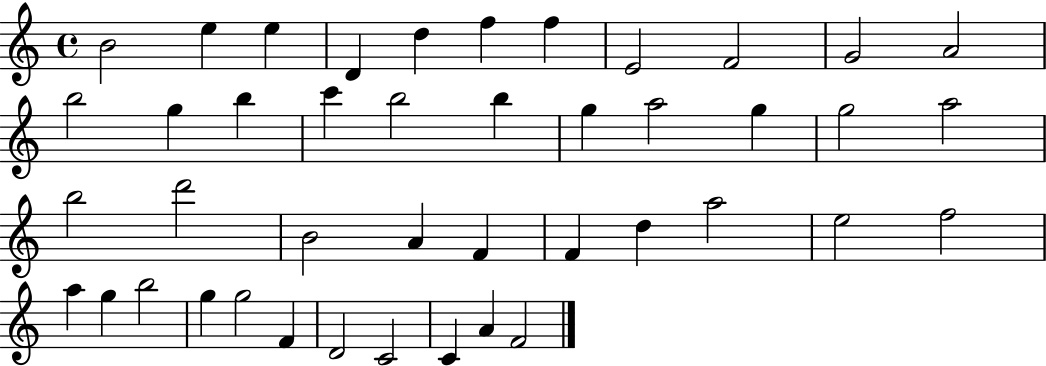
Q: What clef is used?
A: treble